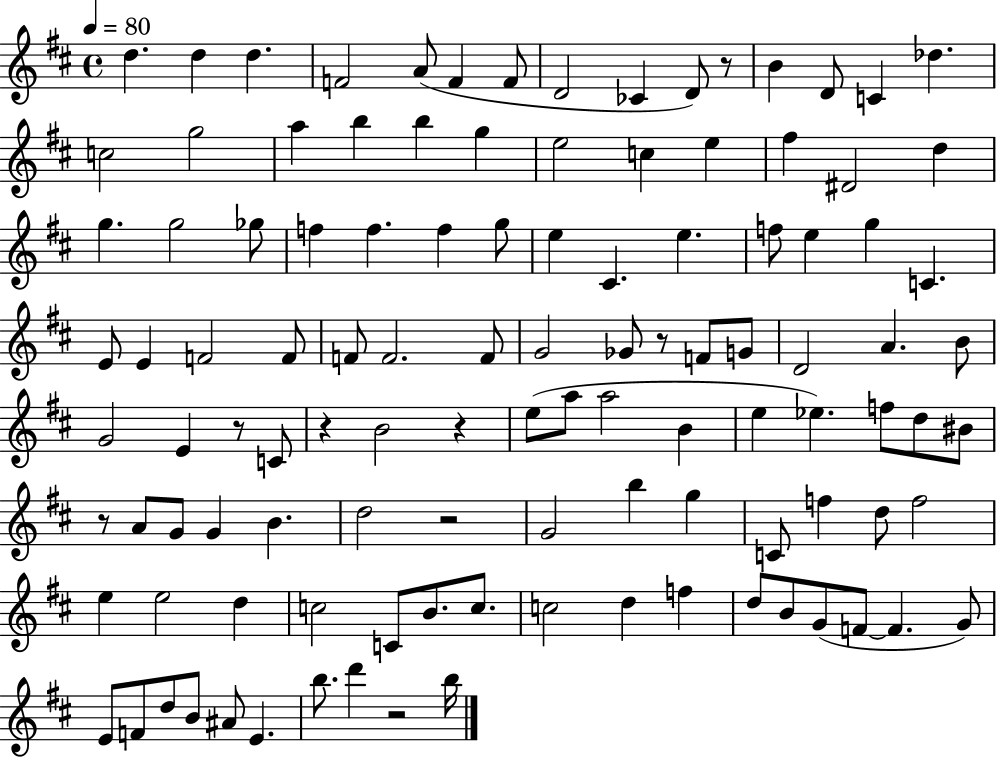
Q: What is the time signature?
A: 4/4